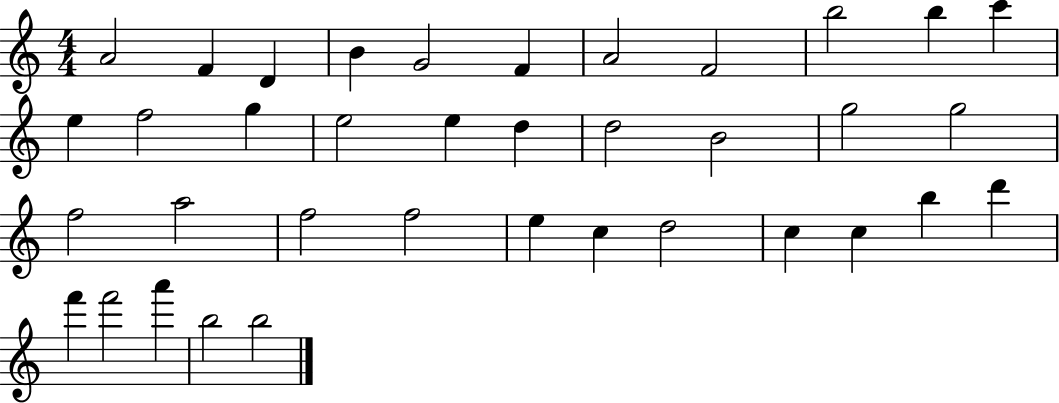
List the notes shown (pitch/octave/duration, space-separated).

A4/h F4/q D4/q B4/q G4/h F4/q A4/h F4/h B5/h B5/q C6/q E5/q F5/h G5/q E5/h E5/q D5/q D5/h B4/h G5/h G5/h F5/h A5/h F5/h F5/h E5/q C5/q D5/h C5/q C5/q B5/q D6/q F6/q F6/h A6/q B5/h B5/h